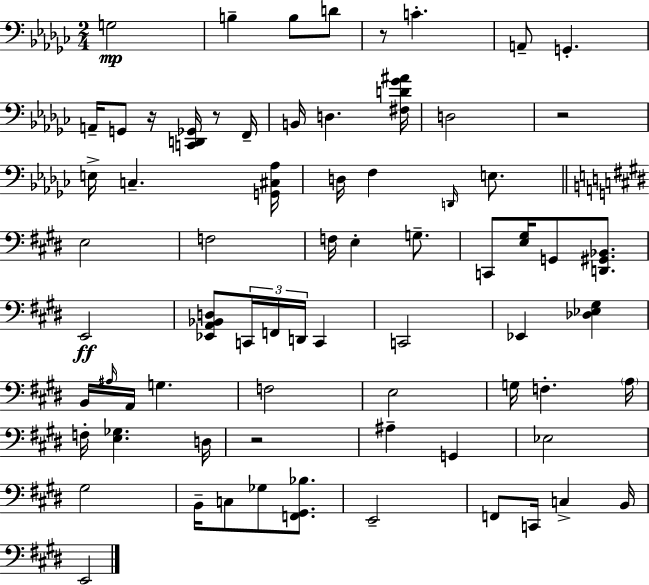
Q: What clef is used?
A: bass